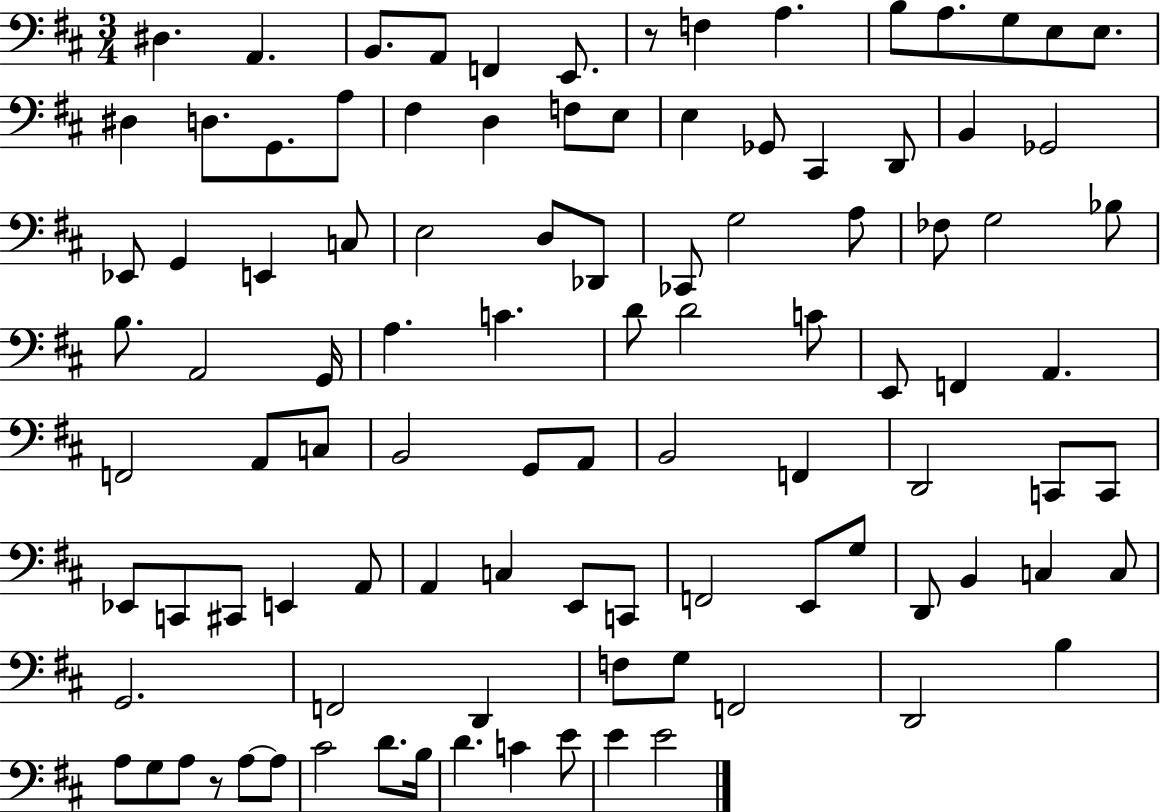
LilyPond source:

{
  \clef bass
  \numericTimeSignature
  \time 3/4
  \key d \major
  dis4. a,4. | b,8. a,8 f,4 e,8. | r8 f4 a4. | b8 a8. g8 e8 e8. | \break dis4 d8. g,8. a8 | fis4 d4 f8 e8 | e4 ges,8 cis,4 d,8 | b,4 ges,2 | \break ees,8 g,4 e,4 c8 | e2 d8 des,8 | ces,8 g2 a8 | fes8 g2 bes8 | \break b8. a,2 g,16 | a4. c'4. | d'8 d'2 c'8 | e,8 f,4 a,4. | \break f,2 a,8 c8 | b,2 g,8 a,8 | b,2 f,4 | d,2 c,8 c,8 | \break ees,8 c,8 cis,8 e,4 a,8 | a,4 c4 e,8 c,8 | f,2 e,8 g8 | d,8 b,4 c4 c8 | \break g,2. | f,2 d,4 | f8 g8 f,2 | d,2 b4 | \break a8 g8 a8 r8 a8~ a8 | cis'2 d'8. b16 | d'4. c'4 e'8 | e'4 e'2 | \break \bar "|."
}